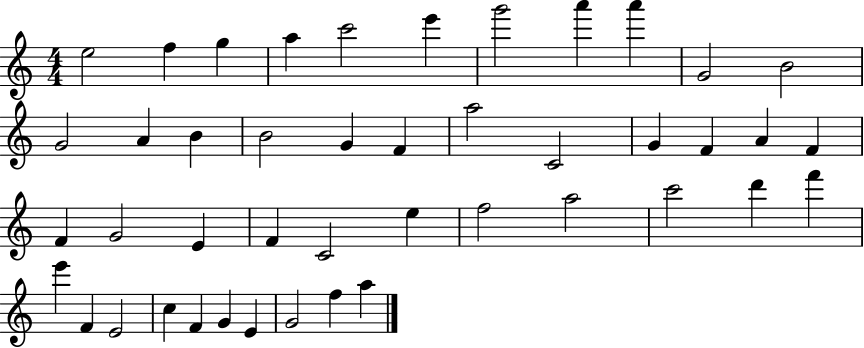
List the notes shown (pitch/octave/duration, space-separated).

E5/h F5/q G5/q A5/q C6/h E6/q G6/h A6/q A6/q G4/h B4/h G4/h A4/q B4/q B4/h G4/q F4/q A5/h C4/h G4/q F4/q A4/q F4/q F4/q G4/h E4/q F4/q C4/h E5/q F5/h A5/h C6/h D6/q F6/q E6/q F4/q E4/h C5/q F4/q G4/q E4/q G4/h F5/q A5/q